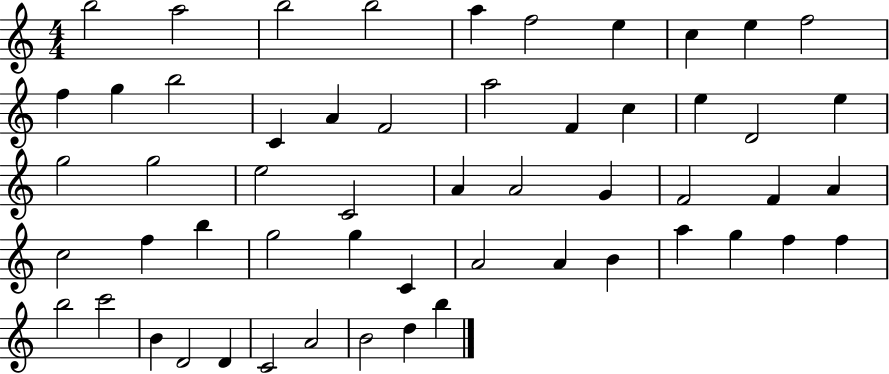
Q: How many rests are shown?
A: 0